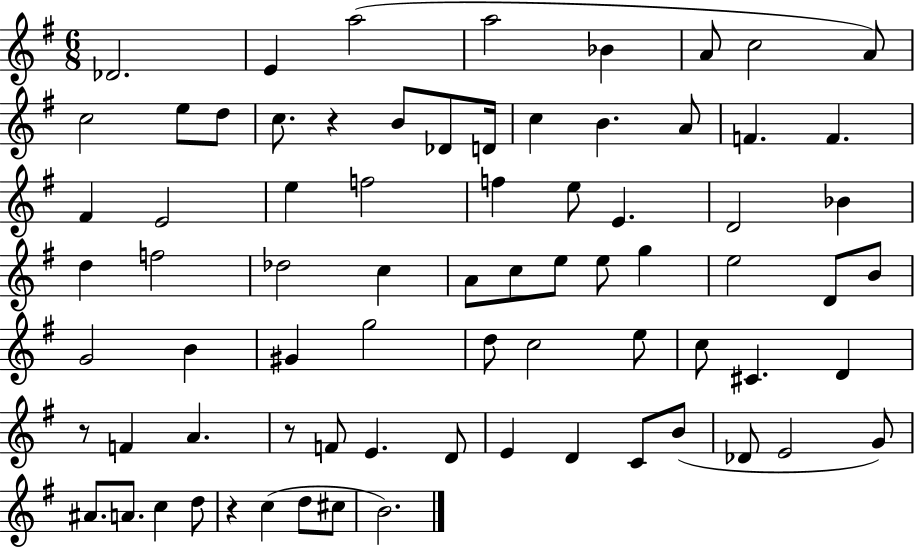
{
  \clef treble
  \numericTimeSignature
  \time 6/8
  \key g \major
  des'2. | e'4 a''2( | a''2 bes'4 | a'8 c''2 a'8) | \break c''2 e''8 d''8 | c''8. r4 b'8 des'8 d'16 | c''4 b'4. a'8 | f'4. f'4. | \break fis'4 e'2 | e''4 f''2 | f''4 e''8 e'4. | d'2 bes'4 | \break d''4 f''2 | des''2 c''4 | a'8 c''8 e''8 e''8 g''4 | e''2 d'8 b'8 | \break g'2 b'4 | gis'4 g''2 | d''8 c''2 e''8 | c''8 cis'4. d'4 | \break r8 f'4 a'4. | r8 f'8 e'4. d'8 | e'4 d'4 c'8 b'8( | des'8 e'2 g'8) | \break ais'8. a'8. c''4 d''8 | r4 c''4( d''8 cis''8 | b'2.) | \bar "|."
}